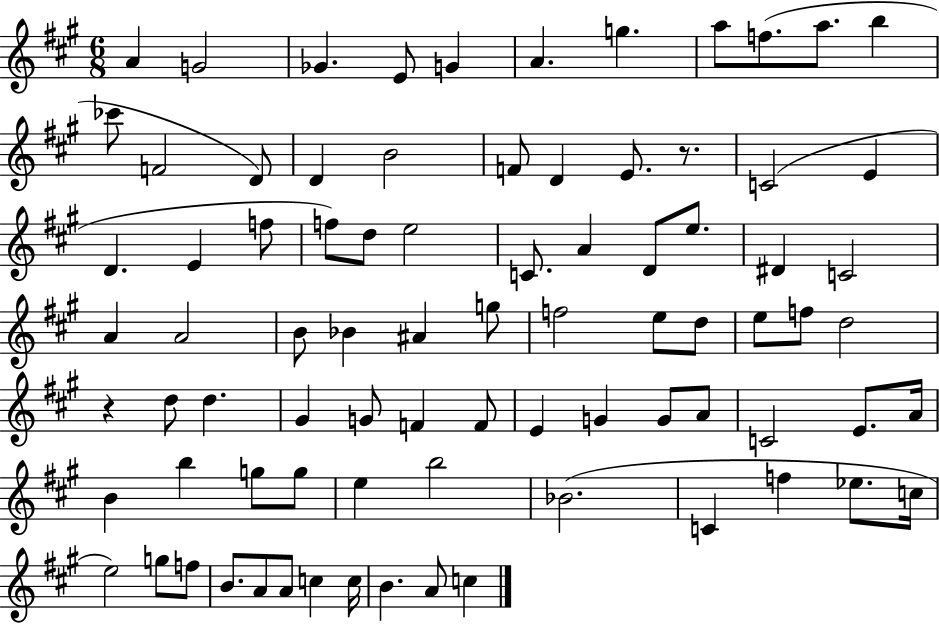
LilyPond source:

{
  \clef treble
  \numericTimeSignature
  \time 6/8
  \key a \major
  a'4 g'2 | ges'4. e'8 g'4 | a'4. g''4. | a''8 f''8.( a''8. b''4 | \break ces'''8 f'2 d'8) | d'4 b'2 | f'8 d'4 e'8. r8. | c'2( e'4 | \break d'4. e'4 f''8 | f''8) d''8 e''2 | c'8. a'4 d'8 e''8. | dis'4 c'2 | \break a'4 a'2 | b'8 bes'4 ais'4 g''8 | f''2 e''8 d''8 | e''8 f''8 d''2 | \break r4 d''8 d''4. | gis'4 g'8 f'4 f'8 | e'4 g'4 g'8 a'8 | c'2 e'8. a'16 | \break b'4 b''4 g''8 g''8 | e''4 b''2 | bes'2.( | c'4 f''4 ees''8. c''16 | \break e''2) g''8 f''8 | b'8. a'8 a'8 c''4 c''16 | b'4. a'8 c''4 | \bar "|."
}